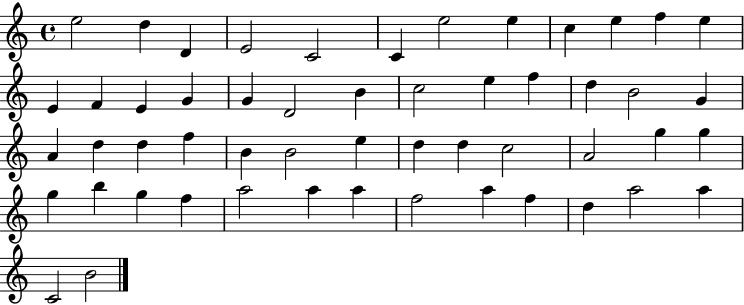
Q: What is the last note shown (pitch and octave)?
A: B4